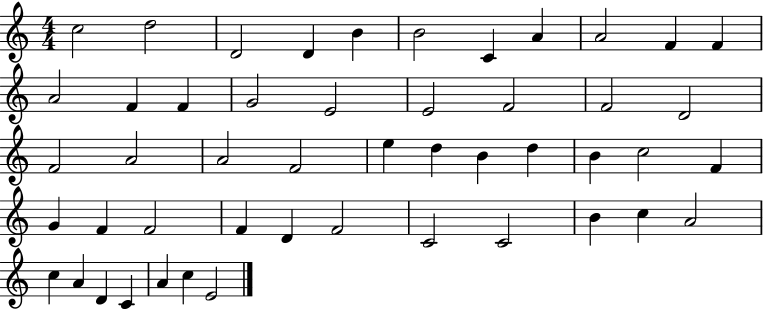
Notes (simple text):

C5/h D5/h D4/h D4/q B4/q B4/h C4/q A4/q A4/h F4/q F4/q A4/h F4/q F4/q G4/h E4/h E4/h F4/h F4/h D4/h F4/h A4/h A4/h F4/h E5/q D5/q B4/q D5/q B4/q C5/h F4/q G4/q F4/q F4/h F4/q D4/q F4/h C4/h C4/h B4/q C5/q A4/h C5/q A4/q D4/q C4/q A4/q C5/q E4/h